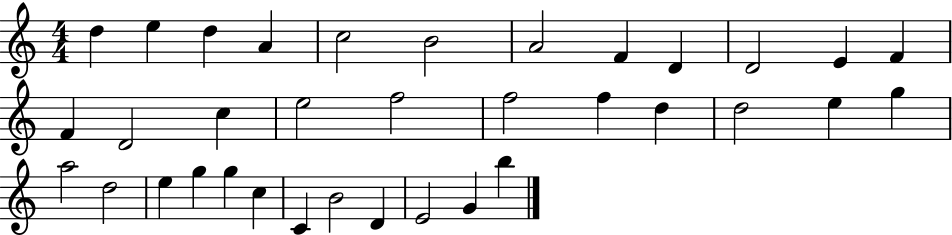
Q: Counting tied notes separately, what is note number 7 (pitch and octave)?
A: A4